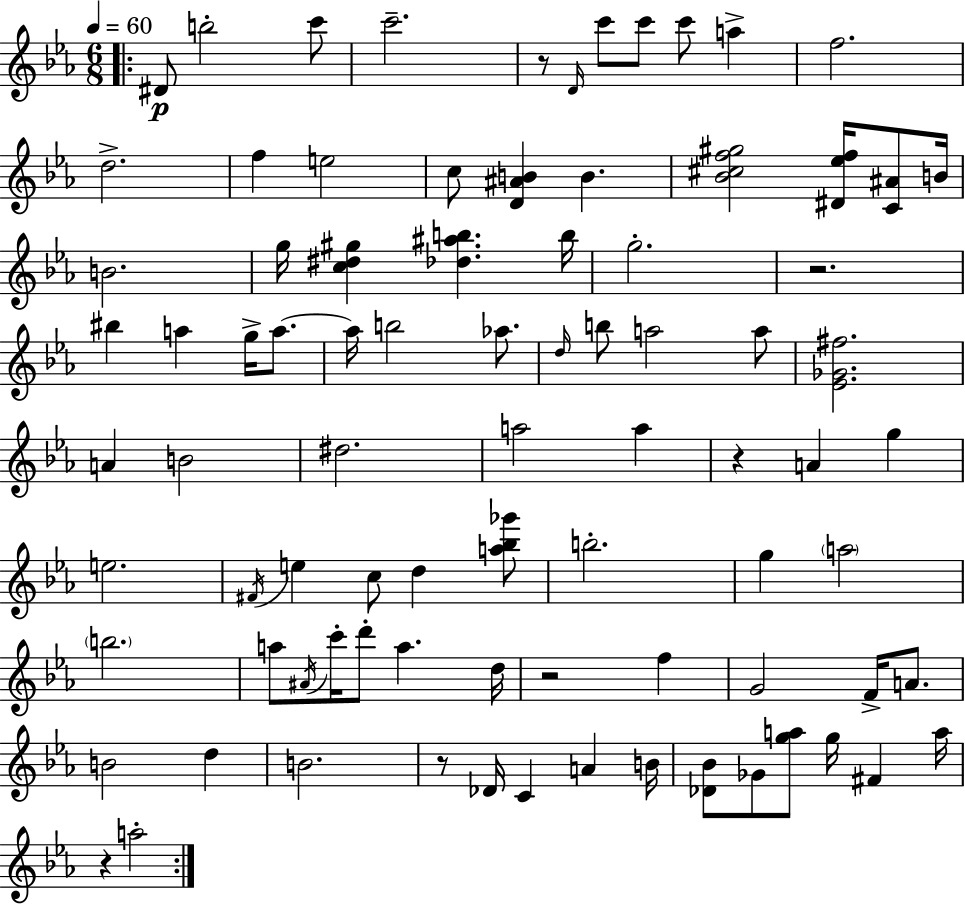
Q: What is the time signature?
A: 6/8